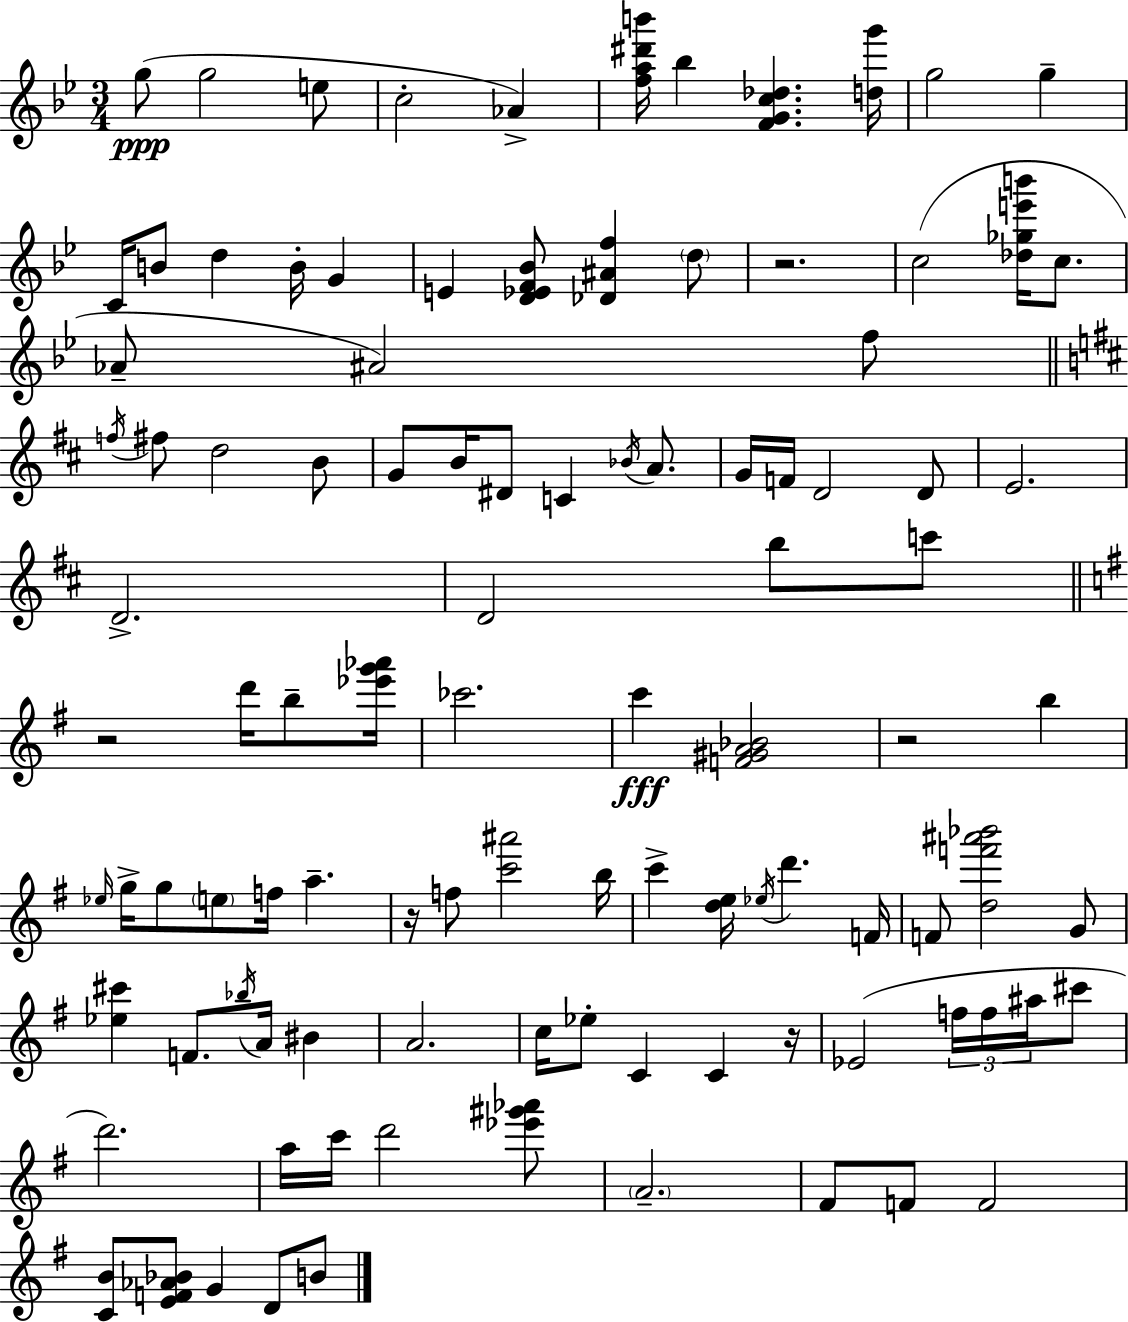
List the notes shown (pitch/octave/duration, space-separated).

G5/e G5/h E5/e C5/h Ab4/q [F5,A5,D#6,B6]/s Bb5/q [F4,G4,C5,Db5]/q. [D5,G6]/s G5/h G5/q C4/s B4/e D5/q B4/s G4/q E4/q [D4,Eb4,F4,Bb4]/e [Db4,A#4,F5]/q D5/e R/h. C5/h [Db5,Gb5,E6,B6]/s C5/e. Ab4/e A#4/h F5/e {F5/s} F#5/e D5/h B4/e G4/e B4/s D#4/e C4/q {Bb4/s} A4/e. G4/s F4/s D4/h D4/e E4/h. D4/h. D4/h B5/e C6/e R/h D6/s B5/e [Eb6,G6,Ab6]/s Cb6/h. C6/q [F4,G#4,A4,Bb4]/h R/h B5/q {Eb5/s} G5/s G5/e E5/e F5/s A5/q. R/s F5/e [C6,A#6]/h B5/s C6/q [D5,E5]/s {Eb5/s} D6/q. F4/s F4/e [D5,F6,A#6,Bb6]/h G4/e [Eb5,C#6]/q F4/e. {Bb5/s} A4/s B#4/q A4/h. C5/s Eb5/e C4/q C4/q R/s Eb4/h 3(F5/s F5/s A#5/s) C#6/e D6/h. A5/s C6/s D6/h [Eb6,G#6,Ab6]/e A4/h. F#4/e F4/e F4/h [C4,B4]/e [E4,F4,Ab4,Bb4]/e G4/q D4/e B4/e